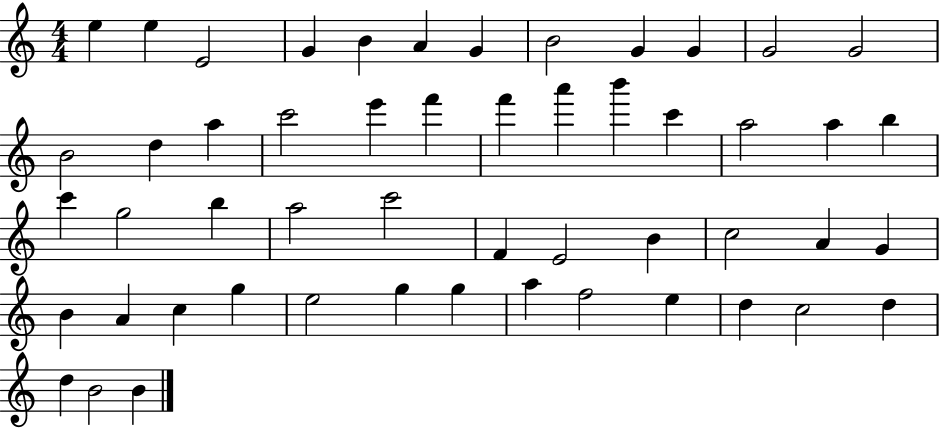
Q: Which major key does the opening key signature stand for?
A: C major